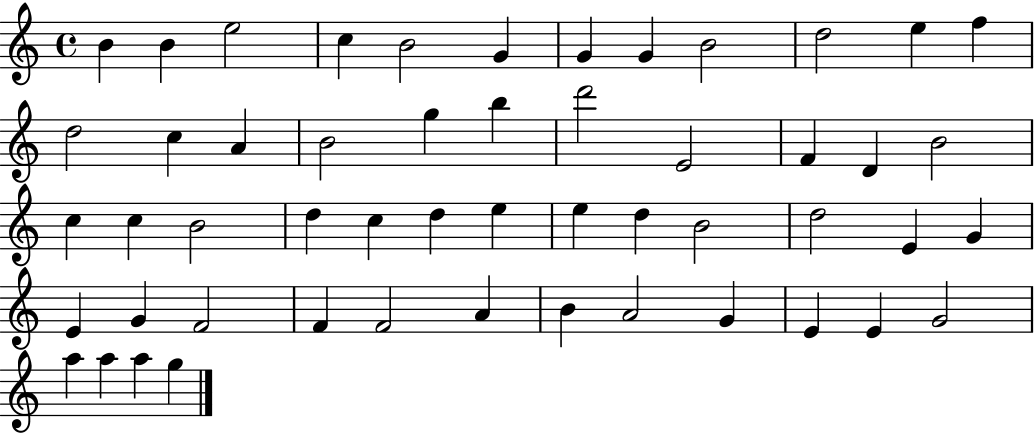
B4/q B4/q E5/h C5/q B4/h G4/q G4/q G4/q B4/h D5/h E5/q F5/q D5/h C5/q A4/q B4/h G5/q B5/q D6/h E4/h F4/q D4/q B4/h C5/q C5/q B4/h D5/q C5/q D5/q E5/q E5/q D5/q B4/h D5/h E4/q G4/q E4/q G4/q F4/h F4/q F4/h A4/q B4/q A4/h G4/q E4/q E4/q G4/h A5/q A5/q A5/q G5/q